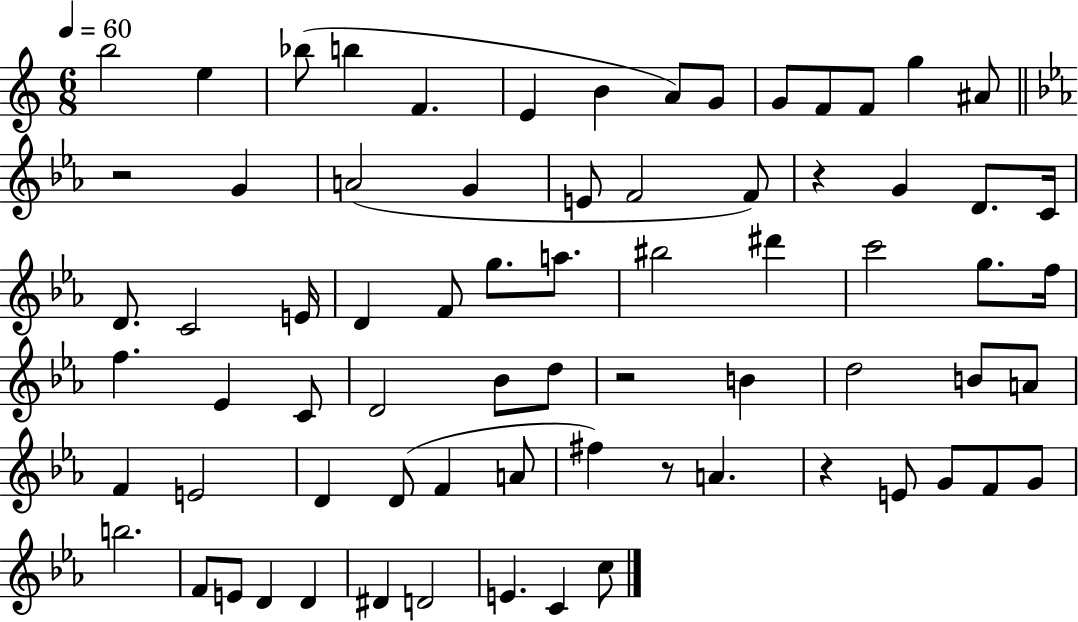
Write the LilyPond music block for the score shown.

{
  \clef treble
  \numericTimeSignature
  \time 6/8
  \key c \major
  \tempo 4 = 60
  b''2 e''4 | bes''8( b''4 f'4. | e'4 b'4 a'8) g'8 | g'8 f'8 f'8 g''4 ais'8 | \break \bar "||" \break \key ees \major r2 g'4 | a'2( g'4 | e'8 f'2 f'8) | r4 g'4 d'8. c'16 | \break d'8. c'2 e'16 | d'4 f'8 g''8. a''8. | bis''2 dis'''4 | c'''2 g''8. f''16 | \break f''4. ees'4 c'8 | d'2 bes'8 d''8 | r2 b'4 | d''2 b'8 a'8 | \break f'4 e'2 | d'4 d'8( f'4 a'8 | fis''4) r8 a'4. | r4 e'8 g'8 f'8 g'8 | \break b''2. | f'8 e'8 d'4 d'4 | dis'4 d'2 | e'4. c'4 c''8 | \break \bar "|."
}